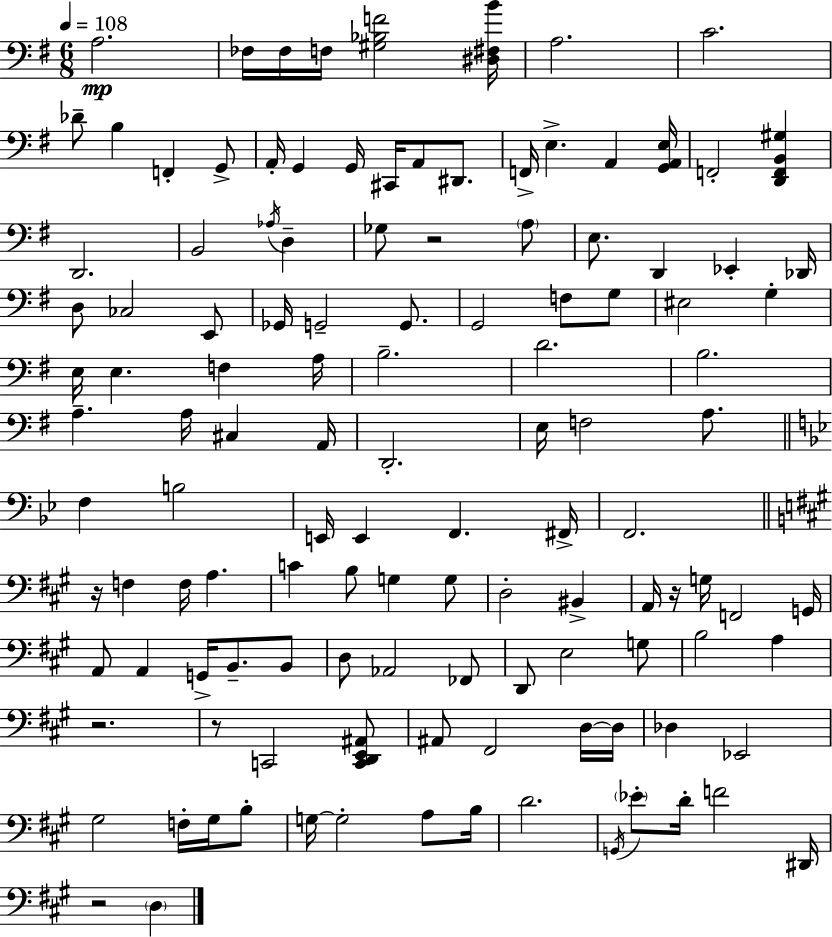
X:1
T:
M:6/8
L:1/8
Q:1/4=108
K:G clef=bass
!mp!A,6 | _F,/2 _F,/2 =F,/2 [^G,_B,=F]4 [^D,^F,=B]/2 | A,6 | C6 |
!tenuto!_D B,2 .=F,,2 !accent!G,, | .A,,/2 G,,2 G,,/2 ^C,,/2 A,, ^D,,3/2 | !accent!=F,,/2 !accent!E,3 A,,2 [G,,A,,E,]/2 | .=F,,4 [D,,=F,,B,,^G,]2 |
D,,6 | B,,4 {/_A,/2} !tenuto!D,2 | _G, z4 A, | E,3/2 D,,2 ._E,,2 _D,,/2 |
D, _C,4 E,, | _G,,/2 !tenuto!=G,,4 =G,,3/2 | G,,4 =F, G, | ^E,4 .G,2 |
E,/2 E,3 =F,2 A,/2 | !tenuto!B,6 | D6 | B,6 |
!tenuto!A,3 A,/2 ^C,2 A,,/2 | .D,,6 | E,/2 =F,4 A,3/2 ||
K:Gm clef=bass
F,2 =B,4 | =E,,/2 =E,,2 F,,3 !accent!^F,,/2 | F,,6 ||
K:A clef=bass
z/2 =F,2 =F,/2 A,3 | =C2 B, =G,2 =G, | .D,4 !accent!^B,,2 | A,,/2 z/2 =G,/2 =F,,4 =G,,/2 |
A,, A,,2 !accent!=G,,/2 !tenuto!B,,3/2 B,, | D, _A,,4 _F,, | D,, E,4 =G, | B,4 A,2 |
z6 | z =C,,4 [=C,,D,,E,,^A,,] | ^A,, F,,4 D,/2- D,/2 | _D,2 _E,,4 |
G,4 .=F,/2 G,/2 .B, | =G,/2- .=G,4 A, B,/2 | D6 | {/=G,,/2} ._E .D/2 =F4 ^D,,/2 |
z4 D,2 |]